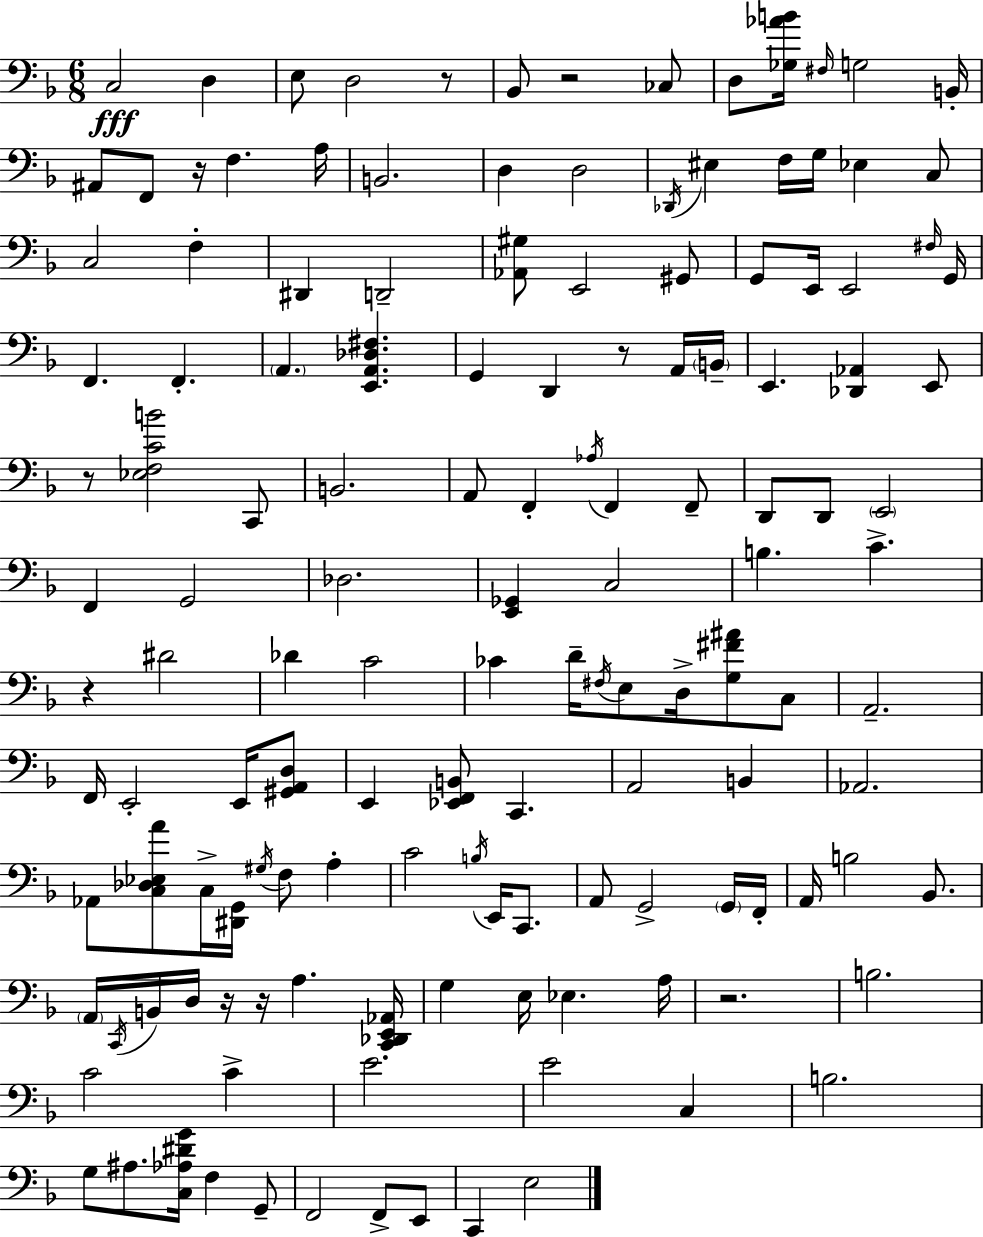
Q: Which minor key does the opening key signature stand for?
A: D minor